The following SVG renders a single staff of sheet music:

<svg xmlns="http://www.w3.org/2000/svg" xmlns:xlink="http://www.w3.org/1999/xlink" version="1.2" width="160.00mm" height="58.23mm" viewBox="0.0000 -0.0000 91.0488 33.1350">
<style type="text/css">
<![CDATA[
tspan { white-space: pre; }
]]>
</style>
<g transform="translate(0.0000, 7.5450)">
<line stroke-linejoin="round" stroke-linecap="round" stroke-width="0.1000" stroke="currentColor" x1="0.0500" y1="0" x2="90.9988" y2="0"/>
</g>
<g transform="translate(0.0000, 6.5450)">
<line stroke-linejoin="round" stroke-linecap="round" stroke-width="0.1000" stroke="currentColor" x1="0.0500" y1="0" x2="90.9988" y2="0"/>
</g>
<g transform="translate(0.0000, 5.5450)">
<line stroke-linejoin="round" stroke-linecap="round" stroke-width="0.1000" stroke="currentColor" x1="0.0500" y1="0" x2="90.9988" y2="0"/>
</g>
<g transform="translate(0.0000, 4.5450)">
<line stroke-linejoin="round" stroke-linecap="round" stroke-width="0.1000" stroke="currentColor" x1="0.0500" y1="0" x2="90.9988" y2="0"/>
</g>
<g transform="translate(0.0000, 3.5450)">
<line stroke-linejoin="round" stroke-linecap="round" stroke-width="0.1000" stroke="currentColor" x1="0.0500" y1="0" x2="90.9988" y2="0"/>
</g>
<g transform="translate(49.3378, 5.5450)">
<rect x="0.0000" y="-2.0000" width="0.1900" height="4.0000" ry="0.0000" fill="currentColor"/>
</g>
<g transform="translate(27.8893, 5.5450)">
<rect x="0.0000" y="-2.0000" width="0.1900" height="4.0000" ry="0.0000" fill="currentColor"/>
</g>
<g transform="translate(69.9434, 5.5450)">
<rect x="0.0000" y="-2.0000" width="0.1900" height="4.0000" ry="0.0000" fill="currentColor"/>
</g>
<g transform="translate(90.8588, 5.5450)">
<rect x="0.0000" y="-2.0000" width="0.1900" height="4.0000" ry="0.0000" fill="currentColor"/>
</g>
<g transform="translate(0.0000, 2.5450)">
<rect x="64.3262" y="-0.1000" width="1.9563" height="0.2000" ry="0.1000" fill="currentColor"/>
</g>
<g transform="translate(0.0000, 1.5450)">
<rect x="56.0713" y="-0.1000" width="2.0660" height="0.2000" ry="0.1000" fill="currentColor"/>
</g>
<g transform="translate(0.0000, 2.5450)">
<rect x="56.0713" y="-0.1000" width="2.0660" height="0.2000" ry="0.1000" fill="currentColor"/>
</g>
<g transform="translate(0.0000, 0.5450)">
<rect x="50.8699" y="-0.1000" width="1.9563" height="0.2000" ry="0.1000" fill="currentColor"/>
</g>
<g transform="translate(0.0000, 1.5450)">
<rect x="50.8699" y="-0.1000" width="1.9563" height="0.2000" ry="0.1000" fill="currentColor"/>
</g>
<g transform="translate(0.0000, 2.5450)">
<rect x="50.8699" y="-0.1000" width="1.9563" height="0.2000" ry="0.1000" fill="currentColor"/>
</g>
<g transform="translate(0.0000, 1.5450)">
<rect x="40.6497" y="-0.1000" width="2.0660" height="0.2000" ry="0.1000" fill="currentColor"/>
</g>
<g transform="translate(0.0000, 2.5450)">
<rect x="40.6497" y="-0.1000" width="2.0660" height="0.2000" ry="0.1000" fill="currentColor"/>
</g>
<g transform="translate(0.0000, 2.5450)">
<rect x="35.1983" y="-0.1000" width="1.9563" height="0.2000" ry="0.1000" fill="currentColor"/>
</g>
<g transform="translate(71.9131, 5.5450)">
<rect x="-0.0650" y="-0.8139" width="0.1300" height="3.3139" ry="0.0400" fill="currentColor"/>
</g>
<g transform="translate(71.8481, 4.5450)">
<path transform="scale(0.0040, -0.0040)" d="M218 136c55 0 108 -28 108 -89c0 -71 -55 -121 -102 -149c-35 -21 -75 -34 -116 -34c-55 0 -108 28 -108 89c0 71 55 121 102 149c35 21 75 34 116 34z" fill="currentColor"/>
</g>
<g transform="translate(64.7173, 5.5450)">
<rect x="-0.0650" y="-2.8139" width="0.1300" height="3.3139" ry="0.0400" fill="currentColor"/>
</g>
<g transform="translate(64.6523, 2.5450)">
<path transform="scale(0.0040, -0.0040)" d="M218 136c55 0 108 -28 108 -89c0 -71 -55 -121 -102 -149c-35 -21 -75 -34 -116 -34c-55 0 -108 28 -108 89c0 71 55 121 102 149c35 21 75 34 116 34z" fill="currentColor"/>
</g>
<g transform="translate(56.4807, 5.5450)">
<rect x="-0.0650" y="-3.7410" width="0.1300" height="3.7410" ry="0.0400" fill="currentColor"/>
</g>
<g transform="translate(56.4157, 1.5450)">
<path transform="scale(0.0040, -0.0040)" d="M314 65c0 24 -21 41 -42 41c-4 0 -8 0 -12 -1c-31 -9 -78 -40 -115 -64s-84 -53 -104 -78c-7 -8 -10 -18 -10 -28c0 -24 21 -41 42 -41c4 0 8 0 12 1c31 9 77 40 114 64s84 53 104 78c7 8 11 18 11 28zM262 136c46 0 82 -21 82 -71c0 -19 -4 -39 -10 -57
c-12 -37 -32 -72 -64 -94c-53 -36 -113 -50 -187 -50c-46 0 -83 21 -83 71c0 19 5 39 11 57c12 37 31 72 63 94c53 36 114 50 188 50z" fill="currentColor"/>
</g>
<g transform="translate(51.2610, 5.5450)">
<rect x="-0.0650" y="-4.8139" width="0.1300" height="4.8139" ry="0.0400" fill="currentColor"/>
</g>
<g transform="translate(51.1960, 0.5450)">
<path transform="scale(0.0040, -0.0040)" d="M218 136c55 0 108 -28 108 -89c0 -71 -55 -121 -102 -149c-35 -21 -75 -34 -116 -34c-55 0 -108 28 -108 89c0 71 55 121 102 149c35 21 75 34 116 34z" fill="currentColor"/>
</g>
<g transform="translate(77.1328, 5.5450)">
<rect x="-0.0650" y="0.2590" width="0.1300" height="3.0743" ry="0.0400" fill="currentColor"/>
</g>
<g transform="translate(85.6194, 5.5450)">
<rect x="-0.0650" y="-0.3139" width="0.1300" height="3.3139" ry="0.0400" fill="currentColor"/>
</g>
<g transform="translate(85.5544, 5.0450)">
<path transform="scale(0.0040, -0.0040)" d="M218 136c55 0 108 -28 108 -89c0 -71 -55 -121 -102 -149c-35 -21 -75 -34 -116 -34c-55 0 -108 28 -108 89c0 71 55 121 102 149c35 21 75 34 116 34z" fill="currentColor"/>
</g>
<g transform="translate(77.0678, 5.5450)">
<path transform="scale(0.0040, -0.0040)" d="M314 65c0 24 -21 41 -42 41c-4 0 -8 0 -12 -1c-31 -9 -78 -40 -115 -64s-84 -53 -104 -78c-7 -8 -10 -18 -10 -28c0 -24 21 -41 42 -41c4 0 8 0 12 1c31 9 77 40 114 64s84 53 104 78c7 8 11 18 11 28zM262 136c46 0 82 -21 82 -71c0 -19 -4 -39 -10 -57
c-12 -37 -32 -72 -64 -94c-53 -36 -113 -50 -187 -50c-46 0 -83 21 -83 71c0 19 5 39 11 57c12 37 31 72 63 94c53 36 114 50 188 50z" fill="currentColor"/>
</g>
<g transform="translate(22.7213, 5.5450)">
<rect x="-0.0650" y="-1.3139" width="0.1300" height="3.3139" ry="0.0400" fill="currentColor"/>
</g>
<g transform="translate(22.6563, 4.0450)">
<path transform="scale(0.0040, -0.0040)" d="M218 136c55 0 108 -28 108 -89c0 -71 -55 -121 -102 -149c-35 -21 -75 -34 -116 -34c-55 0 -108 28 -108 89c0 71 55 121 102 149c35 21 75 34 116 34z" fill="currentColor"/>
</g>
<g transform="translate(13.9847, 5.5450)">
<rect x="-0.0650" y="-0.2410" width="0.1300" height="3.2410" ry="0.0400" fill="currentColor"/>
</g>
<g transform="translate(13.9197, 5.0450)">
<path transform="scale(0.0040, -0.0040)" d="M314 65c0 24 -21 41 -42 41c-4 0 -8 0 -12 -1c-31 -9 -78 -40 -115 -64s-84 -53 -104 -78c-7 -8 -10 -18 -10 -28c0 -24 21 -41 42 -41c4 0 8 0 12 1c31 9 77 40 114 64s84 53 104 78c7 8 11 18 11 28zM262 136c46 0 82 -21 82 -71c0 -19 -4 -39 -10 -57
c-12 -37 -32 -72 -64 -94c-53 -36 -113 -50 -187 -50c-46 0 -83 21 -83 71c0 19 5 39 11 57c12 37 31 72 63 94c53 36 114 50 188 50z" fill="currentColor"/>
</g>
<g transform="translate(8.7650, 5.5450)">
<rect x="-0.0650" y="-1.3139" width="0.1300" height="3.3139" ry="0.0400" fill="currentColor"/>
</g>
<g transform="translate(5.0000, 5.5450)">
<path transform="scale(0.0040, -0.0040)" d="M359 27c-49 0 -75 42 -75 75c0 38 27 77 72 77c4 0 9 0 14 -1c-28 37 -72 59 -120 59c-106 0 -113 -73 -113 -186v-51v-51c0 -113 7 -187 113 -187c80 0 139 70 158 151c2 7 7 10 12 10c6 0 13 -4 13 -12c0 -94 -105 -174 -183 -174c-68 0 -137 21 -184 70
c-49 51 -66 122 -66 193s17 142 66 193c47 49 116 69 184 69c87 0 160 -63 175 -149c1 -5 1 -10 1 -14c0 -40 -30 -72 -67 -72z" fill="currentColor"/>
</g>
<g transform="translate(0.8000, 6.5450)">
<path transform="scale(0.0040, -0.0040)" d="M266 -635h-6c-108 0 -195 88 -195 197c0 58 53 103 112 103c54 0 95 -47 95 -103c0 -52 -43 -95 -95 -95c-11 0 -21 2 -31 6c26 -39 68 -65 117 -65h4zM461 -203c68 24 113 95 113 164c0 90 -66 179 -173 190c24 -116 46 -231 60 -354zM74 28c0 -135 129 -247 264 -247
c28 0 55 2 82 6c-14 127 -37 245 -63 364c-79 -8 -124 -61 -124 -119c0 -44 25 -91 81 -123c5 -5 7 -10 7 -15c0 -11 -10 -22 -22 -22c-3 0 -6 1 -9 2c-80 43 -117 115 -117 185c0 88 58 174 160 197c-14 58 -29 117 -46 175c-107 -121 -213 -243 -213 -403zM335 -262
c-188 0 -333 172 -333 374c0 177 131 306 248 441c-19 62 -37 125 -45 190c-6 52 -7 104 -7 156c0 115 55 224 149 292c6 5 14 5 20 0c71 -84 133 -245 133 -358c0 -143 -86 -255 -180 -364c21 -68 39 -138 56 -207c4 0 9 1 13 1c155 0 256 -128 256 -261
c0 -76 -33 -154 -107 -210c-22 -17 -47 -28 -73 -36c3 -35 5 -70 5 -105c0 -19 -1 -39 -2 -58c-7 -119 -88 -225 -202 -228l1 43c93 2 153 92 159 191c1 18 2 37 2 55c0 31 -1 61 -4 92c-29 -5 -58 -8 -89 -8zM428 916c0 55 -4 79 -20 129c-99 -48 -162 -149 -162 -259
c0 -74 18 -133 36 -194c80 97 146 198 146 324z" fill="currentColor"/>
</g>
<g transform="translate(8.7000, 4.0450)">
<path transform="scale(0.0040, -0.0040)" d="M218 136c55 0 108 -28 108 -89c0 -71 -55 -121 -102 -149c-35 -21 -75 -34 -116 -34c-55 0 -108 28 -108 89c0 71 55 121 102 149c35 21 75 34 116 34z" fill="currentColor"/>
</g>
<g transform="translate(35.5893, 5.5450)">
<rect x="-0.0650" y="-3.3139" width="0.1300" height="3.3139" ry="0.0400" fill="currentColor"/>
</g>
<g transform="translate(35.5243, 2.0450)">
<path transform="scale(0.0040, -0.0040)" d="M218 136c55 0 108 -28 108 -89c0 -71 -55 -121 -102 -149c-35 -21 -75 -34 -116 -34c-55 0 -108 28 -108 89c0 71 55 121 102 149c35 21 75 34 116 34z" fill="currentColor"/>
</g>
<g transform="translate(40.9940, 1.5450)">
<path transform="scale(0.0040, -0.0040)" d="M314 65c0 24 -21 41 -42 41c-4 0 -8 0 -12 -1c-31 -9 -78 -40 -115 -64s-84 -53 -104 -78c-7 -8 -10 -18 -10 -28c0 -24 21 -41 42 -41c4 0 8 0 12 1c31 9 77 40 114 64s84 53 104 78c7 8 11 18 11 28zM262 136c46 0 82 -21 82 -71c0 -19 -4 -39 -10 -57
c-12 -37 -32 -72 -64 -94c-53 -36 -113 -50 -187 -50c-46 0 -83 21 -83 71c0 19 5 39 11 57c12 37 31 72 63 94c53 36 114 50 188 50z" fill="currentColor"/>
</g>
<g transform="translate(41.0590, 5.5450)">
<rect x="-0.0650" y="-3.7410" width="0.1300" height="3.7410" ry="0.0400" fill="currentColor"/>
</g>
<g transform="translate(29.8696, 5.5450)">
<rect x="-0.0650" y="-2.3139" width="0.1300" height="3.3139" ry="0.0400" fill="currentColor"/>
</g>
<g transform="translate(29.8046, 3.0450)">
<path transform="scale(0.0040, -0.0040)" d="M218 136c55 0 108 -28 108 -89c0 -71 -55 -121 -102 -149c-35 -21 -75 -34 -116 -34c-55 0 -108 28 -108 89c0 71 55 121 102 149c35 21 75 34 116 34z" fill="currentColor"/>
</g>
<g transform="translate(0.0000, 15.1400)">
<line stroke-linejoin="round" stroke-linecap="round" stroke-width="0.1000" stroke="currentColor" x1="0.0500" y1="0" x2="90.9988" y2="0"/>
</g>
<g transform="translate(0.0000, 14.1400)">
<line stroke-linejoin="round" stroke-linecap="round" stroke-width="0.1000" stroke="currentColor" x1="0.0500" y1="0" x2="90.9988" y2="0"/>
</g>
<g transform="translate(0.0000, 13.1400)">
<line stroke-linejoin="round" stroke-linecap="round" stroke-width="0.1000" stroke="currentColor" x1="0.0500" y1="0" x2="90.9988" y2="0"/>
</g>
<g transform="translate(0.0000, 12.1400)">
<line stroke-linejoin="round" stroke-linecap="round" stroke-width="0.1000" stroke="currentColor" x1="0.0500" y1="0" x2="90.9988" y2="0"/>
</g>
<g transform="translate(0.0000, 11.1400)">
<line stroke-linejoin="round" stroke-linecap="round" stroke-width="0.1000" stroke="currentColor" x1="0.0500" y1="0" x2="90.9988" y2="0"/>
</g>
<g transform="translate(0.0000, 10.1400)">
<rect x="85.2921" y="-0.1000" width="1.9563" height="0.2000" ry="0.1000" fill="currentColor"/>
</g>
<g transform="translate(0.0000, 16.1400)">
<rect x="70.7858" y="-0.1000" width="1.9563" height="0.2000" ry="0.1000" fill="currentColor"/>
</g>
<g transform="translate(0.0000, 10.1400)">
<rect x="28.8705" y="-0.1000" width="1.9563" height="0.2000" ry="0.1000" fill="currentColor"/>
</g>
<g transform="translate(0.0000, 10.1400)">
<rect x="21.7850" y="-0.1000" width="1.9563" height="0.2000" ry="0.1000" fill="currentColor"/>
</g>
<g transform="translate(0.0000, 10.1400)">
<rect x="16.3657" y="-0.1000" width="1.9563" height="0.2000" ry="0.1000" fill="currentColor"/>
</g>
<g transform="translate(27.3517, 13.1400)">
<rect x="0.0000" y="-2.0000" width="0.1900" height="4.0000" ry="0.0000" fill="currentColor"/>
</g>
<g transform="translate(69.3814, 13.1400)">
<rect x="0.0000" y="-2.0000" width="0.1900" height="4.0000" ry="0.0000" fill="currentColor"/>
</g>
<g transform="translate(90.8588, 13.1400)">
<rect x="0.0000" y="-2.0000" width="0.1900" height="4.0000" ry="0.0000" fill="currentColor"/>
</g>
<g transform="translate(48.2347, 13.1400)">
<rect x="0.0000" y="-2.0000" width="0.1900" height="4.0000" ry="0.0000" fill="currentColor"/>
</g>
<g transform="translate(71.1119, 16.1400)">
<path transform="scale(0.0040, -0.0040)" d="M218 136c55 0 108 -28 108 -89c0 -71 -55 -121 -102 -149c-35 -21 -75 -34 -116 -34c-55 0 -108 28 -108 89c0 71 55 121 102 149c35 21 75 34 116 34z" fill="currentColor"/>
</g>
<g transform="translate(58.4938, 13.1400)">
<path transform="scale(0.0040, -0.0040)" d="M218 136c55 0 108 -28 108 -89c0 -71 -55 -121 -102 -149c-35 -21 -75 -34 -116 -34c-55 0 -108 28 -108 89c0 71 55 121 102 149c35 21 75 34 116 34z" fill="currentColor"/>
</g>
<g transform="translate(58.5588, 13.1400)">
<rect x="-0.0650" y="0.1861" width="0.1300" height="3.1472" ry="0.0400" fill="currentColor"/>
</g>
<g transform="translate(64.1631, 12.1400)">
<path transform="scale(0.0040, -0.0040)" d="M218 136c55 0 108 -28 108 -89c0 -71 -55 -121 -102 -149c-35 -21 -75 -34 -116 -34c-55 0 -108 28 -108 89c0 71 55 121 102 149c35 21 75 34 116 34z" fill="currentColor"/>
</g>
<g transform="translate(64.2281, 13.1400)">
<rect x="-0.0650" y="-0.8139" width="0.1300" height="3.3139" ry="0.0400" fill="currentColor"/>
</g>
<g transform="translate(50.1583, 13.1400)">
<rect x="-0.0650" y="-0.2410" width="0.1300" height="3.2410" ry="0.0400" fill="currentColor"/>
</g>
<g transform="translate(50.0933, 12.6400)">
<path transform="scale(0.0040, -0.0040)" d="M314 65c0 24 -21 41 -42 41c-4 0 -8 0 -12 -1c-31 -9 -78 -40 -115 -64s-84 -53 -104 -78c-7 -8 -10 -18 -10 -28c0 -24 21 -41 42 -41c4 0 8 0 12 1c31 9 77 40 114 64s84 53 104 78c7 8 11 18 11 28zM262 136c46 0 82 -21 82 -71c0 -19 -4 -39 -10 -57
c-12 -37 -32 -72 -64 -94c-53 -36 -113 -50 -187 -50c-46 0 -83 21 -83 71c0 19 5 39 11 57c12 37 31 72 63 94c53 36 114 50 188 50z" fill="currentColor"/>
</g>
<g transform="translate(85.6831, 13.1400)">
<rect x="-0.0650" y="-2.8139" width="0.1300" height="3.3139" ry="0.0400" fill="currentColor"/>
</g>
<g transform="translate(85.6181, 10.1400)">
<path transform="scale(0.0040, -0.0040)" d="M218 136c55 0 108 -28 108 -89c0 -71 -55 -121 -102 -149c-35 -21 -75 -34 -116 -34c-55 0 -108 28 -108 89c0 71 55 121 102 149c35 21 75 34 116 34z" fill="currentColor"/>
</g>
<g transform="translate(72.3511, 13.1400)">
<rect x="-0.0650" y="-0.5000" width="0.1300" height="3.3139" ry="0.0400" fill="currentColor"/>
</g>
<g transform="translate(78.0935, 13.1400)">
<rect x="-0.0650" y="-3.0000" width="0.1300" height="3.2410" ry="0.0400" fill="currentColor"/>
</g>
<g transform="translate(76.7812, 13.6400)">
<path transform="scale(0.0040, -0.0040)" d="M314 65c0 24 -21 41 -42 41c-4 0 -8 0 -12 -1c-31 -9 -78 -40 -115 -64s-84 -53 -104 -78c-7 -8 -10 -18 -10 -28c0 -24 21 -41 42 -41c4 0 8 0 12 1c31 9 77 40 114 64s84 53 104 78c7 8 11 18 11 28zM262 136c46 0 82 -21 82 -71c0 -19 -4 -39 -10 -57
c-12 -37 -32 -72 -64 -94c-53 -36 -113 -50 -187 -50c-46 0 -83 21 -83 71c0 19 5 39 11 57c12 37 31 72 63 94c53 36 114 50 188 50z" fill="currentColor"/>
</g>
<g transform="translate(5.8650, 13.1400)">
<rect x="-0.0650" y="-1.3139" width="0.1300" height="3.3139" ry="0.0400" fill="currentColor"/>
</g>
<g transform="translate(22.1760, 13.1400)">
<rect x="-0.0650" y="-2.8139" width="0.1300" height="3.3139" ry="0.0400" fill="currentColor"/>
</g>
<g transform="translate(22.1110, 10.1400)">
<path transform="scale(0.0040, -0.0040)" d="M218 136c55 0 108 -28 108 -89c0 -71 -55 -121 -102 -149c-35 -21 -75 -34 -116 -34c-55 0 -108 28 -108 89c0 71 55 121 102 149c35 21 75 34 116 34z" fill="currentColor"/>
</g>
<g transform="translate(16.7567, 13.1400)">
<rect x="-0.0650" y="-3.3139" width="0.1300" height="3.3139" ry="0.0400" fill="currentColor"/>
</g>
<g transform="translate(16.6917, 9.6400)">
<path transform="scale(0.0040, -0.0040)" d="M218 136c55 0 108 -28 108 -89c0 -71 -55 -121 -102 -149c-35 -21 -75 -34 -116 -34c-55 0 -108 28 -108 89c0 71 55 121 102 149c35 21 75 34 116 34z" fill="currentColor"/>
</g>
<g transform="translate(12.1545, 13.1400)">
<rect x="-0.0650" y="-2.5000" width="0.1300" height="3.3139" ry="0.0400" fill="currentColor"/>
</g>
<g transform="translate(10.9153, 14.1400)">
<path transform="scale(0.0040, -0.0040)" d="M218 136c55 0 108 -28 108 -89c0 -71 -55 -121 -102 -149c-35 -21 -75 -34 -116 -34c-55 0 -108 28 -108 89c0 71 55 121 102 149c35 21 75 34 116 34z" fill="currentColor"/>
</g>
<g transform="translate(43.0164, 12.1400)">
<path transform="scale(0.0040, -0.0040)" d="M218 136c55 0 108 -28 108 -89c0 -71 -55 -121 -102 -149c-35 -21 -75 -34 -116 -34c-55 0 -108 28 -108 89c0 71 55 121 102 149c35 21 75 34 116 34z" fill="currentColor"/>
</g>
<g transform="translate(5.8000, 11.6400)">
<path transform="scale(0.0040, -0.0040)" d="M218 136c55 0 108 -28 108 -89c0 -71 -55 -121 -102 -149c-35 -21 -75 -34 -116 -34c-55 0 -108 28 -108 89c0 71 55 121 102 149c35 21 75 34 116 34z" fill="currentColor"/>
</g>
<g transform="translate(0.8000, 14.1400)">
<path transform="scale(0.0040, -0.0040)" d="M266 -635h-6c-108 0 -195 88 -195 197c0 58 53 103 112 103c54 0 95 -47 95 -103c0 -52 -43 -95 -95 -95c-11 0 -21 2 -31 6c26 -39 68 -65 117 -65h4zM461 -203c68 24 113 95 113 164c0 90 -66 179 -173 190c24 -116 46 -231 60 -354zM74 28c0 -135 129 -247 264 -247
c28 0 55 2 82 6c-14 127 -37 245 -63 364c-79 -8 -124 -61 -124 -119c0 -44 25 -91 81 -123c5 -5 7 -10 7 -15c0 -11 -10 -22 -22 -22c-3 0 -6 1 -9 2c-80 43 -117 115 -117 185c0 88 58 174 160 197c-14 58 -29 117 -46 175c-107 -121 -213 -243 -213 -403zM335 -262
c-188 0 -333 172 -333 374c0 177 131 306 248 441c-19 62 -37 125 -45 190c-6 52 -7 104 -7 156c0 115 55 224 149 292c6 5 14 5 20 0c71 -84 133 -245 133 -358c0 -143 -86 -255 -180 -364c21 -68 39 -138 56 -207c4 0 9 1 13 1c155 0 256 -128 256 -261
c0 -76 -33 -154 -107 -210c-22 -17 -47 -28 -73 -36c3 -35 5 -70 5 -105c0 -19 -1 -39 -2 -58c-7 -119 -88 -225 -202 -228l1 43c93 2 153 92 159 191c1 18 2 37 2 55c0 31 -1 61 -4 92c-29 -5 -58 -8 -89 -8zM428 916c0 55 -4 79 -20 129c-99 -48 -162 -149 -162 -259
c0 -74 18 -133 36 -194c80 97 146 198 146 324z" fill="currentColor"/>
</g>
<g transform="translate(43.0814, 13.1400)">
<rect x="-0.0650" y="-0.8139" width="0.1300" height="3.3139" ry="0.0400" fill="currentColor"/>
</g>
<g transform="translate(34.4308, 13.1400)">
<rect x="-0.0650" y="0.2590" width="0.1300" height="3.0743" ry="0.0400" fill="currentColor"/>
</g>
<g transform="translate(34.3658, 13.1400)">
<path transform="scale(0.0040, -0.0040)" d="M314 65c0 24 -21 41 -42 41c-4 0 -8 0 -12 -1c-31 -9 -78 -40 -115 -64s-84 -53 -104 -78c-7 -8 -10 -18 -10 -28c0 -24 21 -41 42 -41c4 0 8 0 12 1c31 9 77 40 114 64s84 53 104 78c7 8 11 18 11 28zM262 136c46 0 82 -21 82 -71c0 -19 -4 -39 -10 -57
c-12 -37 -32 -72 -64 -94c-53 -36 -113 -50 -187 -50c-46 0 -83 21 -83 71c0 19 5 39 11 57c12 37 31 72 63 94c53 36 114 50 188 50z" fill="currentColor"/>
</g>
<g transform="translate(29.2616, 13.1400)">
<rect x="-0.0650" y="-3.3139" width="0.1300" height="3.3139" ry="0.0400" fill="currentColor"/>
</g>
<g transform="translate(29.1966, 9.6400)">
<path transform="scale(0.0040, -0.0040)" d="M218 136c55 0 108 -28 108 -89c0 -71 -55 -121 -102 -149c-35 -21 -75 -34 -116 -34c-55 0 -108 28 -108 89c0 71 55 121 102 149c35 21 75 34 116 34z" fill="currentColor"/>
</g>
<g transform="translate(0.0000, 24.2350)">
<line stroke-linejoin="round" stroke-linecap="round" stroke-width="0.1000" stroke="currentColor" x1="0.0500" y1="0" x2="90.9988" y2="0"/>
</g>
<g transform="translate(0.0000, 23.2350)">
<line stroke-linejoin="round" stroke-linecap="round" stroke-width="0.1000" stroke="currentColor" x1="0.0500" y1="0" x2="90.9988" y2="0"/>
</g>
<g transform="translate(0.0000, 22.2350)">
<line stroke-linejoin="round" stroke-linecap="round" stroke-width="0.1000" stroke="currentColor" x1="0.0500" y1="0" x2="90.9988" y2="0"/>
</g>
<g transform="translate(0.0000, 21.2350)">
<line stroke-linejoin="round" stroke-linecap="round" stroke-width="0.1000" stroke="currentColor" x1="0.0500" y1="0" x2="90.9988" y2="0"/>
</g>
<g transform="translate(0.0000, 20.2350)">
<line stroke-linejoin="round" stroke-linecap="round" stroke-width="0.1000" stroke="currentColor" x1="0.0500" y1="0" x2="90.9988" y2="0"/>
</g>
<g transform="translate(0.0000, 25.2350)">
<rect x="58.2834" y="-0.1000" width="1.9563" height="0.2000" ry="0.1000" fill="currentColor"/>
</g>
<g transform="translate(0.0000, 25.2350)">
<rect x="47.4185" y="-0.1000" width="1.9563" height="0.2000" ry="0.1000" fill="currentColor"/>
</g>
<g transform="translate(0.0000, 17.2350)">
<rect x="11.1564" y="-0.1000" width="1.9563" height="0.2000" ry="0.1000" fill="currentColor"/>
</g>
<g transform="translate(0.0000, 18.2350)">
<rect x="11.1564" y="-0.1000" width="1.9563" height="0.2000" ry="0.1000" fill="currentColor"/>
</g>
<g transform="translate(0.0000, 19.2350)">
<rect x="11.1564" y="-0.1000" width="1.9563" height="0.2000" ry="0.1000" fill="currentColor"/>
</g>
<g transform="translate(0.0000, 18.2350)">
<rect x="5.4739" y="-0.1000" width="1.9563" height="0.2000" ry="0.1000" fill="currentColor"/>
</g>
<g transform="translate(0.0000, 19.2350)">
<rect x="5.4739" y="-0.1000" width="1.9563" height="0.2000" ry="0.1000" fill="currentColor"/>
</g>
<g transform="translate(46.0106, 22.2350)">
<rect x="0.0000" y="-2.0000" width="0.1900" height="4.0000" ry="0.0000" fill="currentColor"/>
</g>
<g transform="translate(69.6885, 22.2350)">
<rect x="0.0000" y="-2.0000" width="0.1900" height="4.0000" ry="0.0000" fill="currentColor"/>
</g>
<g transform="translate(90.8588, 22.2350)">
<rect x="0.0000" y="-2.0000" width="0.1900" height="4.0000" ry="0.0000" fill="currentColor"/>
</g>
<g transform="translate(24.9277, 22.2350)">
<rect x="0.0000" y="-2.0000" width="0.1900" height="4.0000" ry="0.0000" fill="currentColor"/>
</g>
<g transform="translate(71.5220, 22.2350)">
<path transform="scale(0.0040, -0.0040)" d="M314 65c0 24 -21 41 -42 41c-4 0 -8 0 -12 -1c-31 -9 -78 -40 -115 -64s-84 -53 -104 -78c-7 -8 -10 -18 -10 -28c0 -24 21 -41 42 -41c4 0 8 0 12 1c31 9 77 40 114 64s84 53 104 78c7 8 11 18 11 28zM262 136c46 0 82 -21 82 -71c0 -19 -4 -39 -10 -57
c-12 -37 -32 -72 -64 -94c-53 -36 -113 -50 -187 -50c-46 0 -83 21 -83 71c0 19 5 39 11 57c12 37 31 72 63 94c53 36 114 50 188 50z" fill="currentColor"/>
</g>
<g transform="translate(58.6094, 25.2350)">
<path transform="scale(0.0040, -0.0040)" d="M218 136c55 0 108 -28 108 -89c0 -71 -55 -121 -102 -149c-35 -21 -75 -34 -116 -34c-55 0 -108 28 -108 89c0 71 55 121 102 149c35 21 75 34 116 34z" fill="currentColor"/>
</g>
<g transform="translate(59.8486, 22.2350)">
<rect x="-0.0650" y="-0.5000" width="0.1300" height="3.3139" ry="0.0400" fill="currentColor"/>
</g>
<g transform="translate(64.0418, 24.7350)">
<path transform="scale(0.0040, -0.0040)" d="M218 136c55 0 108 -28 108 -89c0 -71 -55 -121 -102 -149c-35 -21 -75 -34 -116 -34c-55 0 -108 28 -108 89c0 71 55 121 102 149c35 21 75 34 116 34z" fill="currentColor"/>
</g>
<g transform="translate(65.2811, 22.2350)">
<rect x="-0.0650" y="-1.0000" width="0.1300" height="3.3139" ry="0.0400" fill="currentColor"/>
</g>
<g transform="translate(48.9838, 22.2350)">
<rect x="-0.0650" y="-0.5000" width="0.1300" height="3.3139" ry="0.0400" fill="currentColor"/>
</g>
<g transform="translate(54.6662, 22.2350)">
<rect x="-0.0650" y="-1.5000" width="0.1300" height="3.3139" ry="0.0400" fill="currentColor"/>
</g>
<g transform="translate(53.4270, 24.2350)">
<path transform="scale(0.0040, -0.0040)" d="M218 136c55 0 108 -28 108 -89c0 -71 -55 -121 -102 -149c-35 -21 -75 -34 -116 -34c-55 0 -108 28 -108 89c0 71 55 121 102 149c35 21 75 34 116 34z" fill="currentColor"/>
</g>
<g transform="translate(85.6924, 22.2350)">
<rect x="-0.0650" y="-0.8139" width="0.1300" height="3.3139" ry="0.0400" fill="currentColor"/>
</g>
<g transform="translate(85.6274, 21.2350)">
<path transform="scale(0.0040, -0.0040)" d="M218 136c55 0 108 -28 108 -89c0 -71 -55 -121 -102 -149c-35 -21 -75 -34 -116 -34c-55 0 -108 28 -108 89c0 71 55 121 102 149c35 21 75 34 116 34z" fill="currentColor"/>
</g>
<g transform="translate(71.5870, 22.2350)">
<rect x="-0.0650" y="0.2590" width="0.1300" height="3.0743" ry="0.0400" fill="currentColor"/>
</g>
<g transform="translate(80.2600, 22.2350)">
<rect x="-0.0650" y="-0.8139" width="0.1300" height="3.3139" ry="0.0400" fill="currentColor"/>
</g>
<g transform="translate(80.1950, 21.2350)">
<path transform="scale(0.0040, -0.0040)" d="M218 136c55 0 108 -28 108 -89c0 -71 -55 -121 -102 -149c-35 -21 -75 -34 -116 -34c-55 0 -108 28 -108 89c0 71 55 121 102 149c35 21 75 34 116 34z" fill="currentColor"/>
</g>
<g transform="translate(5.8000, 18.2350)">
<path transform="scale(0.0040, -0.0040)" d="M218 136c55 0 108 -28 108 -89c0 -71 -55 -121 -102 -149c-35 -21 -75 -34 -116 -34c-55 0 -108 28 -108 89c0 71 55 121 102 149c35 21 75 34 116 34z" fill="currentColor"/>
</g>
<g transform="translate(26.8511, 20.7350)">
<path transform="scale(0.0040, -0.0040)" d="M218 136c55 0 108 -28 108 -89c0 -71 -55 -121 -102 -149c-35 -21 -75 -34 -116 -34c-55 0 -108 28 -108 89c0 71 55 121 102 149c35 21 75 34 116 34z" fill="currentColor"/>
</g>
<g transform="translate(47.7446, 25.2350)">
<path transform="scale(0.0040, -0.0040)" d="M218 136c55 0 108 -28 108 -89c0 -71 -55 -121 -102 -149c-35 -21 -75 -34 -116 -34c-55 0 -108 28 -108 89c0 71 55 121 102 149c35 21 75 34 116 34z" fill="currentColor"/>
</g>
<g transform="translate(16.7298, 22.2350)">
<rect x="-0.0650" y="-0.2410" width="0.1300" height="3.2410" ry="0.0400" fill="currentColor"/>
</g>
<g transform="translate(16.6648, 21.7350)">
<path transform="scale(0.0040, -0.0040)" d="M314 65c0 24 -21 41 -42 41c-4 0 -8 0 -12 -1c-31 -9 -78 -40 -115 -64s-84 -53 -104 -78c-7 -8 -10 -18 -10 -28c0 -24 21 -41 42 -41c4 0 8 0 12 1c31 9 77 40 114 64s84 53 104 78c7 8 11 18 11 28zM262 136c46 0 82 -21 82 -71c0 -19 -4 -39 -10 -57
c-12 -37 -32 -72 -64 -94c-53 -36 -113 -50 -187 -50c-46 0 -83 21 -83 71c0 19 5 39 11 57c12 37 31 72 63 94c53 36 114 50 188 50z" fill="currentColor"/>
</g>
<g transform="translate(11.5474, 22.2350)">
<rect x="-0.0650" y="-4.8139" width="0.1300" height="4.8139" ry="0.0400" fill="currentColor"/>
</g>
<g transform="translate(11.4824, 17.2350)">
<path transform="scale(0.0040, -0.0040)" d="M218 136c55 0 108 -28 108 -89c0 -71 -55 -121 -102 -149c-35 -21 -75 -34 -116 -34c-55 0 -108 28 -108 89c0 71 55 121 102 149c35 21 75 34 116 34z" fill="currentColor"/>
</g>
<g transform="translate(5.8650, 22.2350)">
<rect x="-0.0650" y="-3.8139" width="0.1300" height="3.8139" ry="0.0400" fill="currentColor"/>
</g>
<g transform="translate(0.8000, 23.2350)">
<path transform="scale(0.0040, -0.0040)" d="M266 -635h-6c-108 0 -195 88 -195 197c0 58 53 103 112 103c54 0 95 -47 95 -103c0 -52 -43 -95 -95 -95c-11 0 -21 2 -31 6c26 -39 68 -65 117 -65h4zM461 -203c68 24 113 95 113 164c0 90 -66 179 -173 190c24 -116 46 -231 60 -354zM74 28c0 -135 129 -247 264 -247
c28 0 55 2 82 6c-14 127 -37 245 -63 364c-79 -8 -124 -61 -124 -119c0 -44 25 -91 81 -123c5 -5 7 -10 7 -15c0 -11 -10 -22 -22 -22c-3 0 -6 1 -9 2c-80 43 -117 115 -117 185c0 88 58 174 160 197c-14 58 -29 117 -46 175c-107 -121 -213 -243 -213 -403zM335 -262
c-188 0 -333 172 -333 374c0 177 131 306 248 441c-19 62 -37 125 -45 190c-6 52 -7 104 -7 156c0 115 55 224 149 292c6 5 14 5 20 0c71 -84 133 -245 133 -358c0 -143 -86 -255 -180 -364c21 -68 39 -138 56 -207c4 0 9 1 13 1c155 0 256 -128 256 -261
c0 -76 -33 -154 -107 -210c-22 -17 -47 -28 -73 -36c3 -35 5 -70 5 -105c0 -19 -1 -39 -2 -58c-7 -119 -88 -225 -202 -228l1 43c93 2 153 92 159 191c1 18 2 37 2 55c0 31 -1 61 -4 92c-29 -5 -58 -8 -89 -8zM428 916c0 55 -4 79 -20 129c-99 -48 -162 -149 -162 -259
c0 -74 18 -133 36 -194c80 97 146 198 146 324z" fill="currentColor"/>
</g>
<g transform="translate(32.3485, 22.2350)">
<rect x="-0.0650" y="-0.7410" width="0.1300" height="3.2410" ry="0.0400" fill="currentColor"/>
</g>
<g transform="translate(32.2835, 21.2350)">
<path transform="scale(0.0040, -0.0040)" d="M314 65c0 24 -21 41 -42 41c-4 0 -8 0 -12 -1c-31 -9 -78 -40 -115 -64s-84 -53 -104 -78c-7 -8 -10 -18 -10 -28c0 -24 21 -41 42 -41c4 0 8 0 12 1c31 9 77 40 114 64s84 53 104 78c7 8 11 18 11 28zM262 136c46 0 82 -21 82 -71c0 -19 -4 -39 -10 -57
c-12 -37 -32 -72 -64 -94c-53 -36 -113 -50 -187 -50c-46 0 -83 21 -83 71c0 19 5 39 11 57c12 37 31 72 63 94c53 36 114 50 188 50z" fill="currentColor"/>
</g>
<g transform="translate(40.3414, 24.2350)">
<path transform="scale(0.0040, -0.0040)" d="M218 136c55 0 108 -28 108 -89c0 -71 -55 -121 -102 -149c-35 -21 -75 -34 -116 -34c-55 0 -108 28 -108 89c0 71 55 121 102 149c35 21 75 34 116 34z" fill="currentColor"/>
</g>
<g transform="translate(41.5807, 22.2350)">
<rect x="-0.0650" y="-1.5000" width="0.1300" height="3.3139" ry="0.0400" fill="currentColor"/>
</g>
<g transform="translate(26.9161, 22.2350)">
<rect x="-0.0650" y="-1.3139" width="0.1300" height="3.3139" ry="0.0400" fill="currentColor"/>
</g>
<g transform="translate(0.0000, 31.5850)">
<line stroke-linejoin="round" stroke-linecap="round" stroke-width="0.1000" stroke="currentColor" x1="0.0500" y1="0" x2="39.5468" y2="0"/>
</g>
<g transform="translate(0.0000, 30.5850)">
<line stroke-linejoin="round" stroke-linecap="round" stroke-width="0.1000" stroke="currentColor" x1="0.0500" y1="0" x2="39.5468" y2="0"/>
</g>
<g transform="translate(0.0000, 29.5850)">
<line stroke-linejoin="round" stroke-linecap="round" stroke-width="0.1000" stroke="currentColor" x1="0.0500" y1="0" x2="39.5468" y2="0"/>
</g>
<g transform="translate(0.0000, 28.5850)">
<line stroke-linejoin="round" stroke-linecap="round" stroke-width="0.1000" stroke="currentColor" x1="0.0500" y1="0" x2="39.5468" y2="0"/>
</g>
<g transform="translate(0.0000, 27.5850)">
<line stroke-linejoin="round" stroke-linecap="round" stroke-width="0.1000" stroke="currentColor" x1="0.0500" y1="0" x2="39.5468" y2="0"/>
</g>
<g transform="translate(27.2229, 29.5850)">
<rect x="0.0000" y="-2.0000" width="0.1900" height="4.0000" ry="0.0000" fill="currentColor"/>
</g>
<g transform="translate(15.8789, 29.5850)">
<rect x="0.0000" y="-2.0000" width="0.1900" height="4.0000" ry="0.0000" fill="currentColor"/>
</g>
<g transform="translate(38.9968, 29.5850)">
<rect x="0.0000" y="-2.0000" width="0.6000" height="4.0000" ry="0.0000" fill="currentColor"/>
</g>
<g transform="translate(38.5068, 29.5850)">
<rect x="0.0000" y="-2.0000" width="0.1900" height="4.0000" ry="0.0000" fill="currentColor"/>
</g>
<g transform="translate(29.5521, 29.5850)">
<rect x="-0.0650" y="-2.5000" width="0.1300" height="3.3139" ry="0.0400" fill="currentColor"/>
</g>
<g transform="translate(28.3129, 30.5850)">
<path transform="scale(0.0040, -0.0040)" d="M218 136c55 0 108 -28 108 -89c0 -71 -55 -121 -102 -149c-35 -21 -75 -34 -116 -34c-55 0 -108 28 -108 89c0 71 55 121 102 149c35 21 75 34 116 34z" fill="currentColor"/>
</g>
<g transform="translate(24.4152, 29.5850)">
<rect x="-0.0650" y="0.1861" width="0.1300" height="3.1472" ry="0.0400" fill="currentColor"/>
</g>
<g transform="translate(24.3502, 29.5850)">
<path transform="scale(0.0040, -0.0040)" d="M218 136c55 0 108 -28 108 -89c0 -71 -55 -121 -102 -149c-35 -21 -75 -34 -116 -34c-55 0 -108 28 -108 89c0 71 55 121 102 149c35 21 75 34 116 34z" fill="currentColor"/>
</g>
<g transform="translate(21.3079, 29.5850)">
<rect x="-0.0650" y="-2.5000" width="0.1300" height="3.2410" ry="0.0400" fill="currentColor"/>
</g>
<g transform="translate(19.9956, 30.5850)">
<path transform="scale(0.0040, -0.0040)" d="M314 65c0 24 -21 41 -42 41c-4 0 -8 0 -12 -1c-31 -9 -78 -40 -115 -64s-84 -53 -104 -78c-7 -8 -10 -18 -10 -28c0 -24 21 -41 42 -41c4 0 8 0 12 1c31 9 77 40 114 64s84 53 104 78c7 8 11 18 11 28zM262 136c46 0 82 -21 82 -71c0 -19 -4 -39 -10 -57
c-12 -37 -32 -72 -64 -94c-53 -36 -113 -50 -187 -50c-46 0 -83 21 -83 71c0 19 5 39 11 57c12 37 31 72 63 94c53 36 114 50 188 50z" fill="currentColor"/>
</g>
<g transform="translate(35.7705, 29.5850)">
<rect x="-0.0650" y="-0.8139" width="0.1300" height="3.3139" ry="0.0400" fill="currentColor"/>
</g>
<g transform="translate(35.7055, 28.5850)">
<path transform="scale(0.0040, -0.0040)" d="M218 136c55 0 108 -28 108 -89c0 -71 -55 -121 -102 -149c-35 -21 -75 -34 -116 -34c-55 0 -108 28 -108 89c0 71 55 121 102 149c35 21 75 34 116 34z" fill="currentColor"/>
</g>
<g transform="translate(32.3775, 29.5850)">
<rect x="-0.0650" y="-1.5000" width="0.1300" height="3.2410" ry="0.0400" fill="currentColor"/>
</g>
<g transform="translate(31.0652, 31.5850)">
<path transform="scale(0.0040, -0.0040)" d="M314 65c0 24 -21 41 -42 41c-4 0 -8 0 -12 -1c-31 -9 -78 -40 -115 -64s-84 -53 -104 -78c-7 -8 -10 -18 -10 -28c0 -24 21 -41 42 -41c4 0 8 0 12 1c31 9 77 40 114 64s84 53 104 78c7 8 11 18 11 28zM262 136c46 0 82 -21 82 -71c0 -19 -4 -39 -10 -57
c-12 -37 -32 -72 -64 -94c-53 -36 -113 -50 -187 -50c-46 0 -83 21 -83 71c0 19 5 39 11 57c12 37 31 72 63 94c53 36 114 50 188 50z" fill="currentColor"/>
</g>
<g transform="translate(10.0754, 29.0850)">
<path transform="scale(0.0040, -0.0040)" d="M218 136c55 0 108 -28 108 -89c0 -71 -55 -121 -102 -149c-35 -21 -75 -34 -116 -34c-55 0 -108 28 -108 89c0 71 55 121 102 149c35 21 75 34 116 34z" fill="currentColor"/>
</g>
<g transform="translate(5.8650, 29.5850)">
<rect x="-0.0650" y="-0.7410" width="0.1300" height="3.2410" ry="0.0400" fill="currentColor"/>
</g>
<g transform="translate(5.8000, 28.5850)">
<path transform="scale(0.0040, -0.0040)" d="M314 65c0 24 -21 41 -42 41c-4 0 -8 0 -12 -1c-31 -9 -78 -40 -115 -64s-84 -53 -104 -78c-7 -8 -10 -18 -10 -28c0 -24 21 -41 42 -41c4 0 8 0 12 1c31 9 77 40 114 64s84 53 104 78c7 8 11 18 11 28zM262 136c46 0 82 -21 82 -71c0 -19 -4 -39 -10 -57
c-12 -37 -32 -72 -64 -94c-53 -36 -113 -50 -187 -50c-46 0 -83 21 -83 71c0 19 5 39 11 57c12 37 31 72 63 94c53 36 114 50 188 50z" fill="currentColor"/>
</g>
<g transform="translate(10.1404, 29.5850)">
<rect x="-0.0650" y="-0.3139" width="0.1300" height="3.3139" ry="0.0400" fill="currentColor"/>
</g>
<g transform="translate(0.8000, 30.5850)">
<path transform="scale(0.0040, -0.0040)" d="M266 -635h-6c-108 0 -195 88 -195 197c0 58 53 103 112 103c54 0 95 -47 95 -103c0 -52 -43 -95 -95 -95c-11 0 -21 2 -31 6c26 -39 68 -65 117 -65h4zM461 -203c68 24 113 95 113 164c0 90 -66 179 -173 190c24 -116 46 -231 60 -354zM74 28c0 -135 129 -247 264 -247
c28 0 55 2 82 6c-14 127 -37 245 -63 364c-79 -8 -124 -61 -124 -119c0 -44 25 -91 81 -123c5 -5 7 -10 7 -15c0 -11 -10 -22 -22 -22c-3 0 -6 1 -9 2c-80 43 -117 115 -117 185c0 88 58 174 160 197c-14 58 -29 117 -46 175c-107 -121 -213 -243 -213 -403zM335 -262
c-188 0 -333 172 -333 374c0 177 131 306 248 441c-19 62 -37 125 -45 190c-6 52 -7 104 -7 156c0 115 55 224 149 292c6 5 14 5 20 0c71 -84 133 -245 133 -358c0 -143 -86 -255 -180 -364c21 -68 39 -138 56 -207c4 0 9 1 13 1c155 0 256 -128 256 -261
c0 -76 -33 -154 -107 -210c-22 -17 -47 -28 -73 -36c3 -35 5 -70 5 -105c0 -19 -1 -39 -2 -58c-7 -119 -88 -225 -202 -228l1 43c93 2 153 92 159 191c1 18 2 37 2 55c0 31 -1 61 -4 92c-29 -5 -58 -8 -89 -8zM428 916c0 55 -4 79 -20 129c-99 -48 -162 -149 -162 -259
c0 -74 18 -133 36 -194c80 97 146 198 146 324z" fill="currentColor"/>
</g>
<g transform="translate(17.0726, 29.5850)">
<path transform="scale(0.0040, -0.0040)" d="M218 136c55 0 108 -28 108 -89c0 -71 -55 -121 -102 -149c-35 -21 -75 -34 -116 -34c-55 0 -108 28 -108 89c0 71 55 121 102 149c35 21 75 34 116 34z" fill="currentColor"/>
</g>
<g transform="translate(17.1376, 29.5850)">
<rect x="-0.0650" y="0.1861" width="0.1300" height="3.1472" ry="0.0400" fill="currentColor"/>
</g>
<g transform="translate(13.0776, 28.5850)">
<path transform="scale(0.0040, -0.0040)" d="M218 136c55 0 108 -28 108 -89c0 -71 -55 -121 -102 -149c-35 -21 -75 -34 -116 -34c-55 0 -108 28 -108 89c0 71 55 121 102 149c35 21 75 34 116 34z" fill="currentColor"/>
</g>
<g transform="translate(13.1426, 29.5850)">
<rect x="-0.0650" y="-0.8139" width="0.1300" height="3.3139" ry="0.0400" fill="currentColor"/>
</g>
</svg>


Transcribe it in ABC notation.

X:1
T:
M:C
L:1/8
K:C
e2 c4 e2 | g2 b2 c'4 | e'2 c'4 a2 | d2 B4 c2 |
e2 G2 b2 a2 | b2 B4 d2 | c4 B2 d2 | C2 A4 a2 |
c'2 e'2 c4 | e2 d4 E2 | C2 E2 C2 D2 | B4 d2 d2 |
d4 c2 d2 | B2 G4 B2 | G2 E4 d2 |]